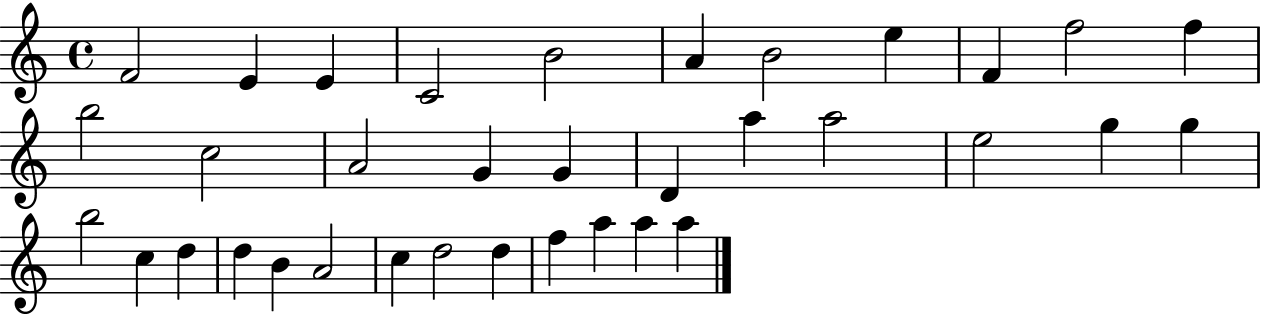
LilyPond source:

{
  \clef treble
  \time 4/4
  \defaultTimeSignature
  \key c \major
  f'2 e'4 e'4 | c'2 b'2 | a'4 b'2 e''4 | f'4 f''2 f''4 | \break b''2 c''2 | a'2 g'4 g'4 | d'4 a''4 a''2 | e''2 g''4 g''4 | \break b''2 c''4 d''4 | d''4 b'4 a'2 | c''4 d''2 d''4 | f''4 a''4 a''4 a''4 | \break \bar "|."
}